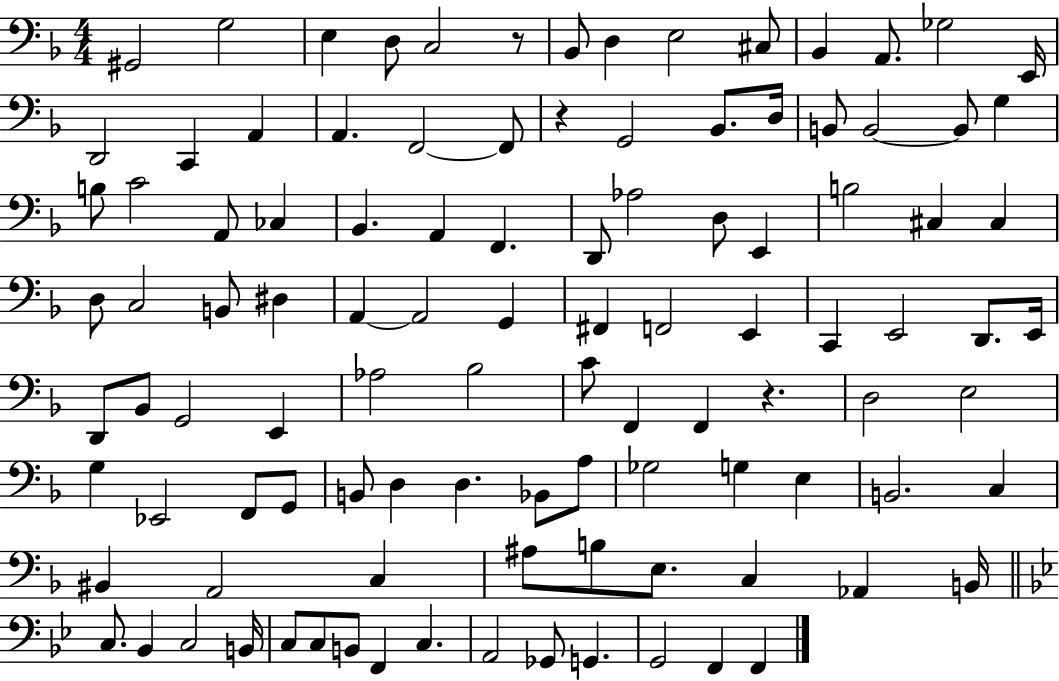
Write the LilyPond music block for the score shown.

{
  \clef bass
  \numericTimeSignature
  \time 4/4
  \key f \major
  gis,2 g2 | e4 d8 c2 r8 | bes,8 d4 e2 cis8 | bes,4 a,8. ges2 e,16 | \break d,2 c,4 a,4 | a,4. f,2~ f,8 | r4 g,2 bes,8. d16 | b,8 b,2~ b,8 g4 | \break b8 c'2 a,8 ces4 | bes,4. a,4 f,4. | d,8 aes2 d8 e,4 | b2 cis4 cis4 | \break d8 c2 b,8 dis4 | a,4~ a,2 g,4 | fis,4 f,2 e,4 | c,4 e,2 d,8. e,16 | \break d,8 bes,8 g,2 e,4 | aes2 bes2 | c'8 f,4 f,4 r4. | d2 e2 | \break g4 ees,2 f,8 g,8 | b,8 d4 d4. bes,8 a8 | ges2 g4 e4 | b,2. c4 | \break bis,4 a,2 c4 | ais8 b8 e8. c4 aes,4 b,16 | \bar "||" \break \key bes \major c8. bes,4 c2 b,16 | c8 c8 b,8 f,4 c4. | a,2 ges,8 g,4. | g,2 f,4 f,4 | \break \bar "|."
}